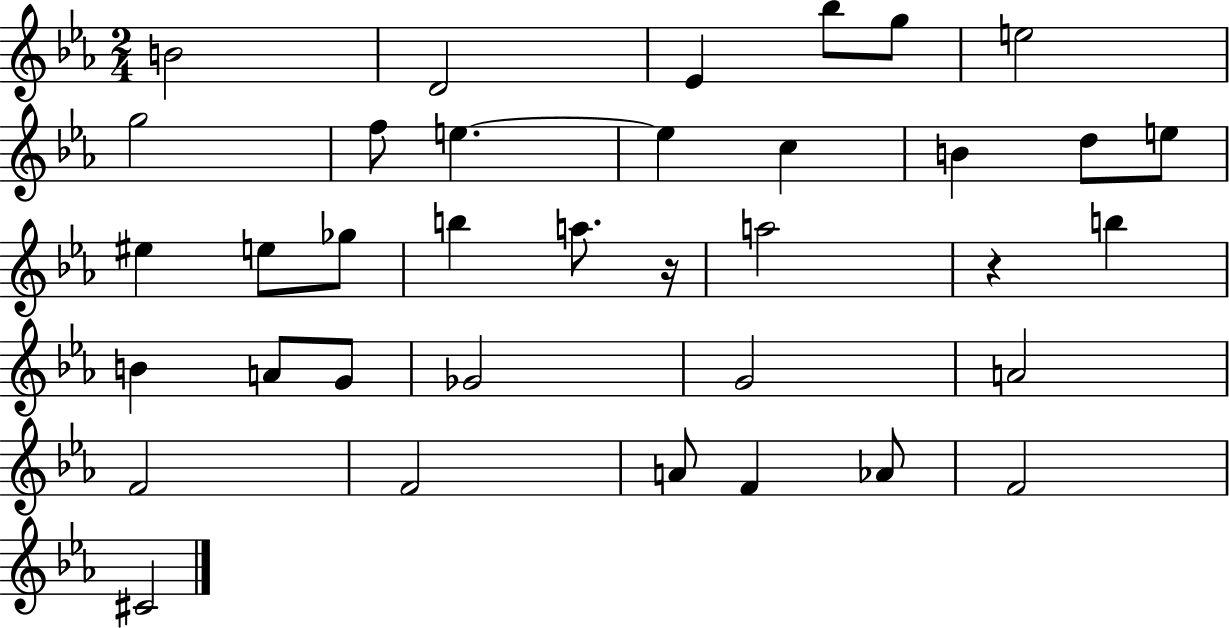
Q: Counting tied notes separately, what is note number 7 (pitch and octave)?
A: G5